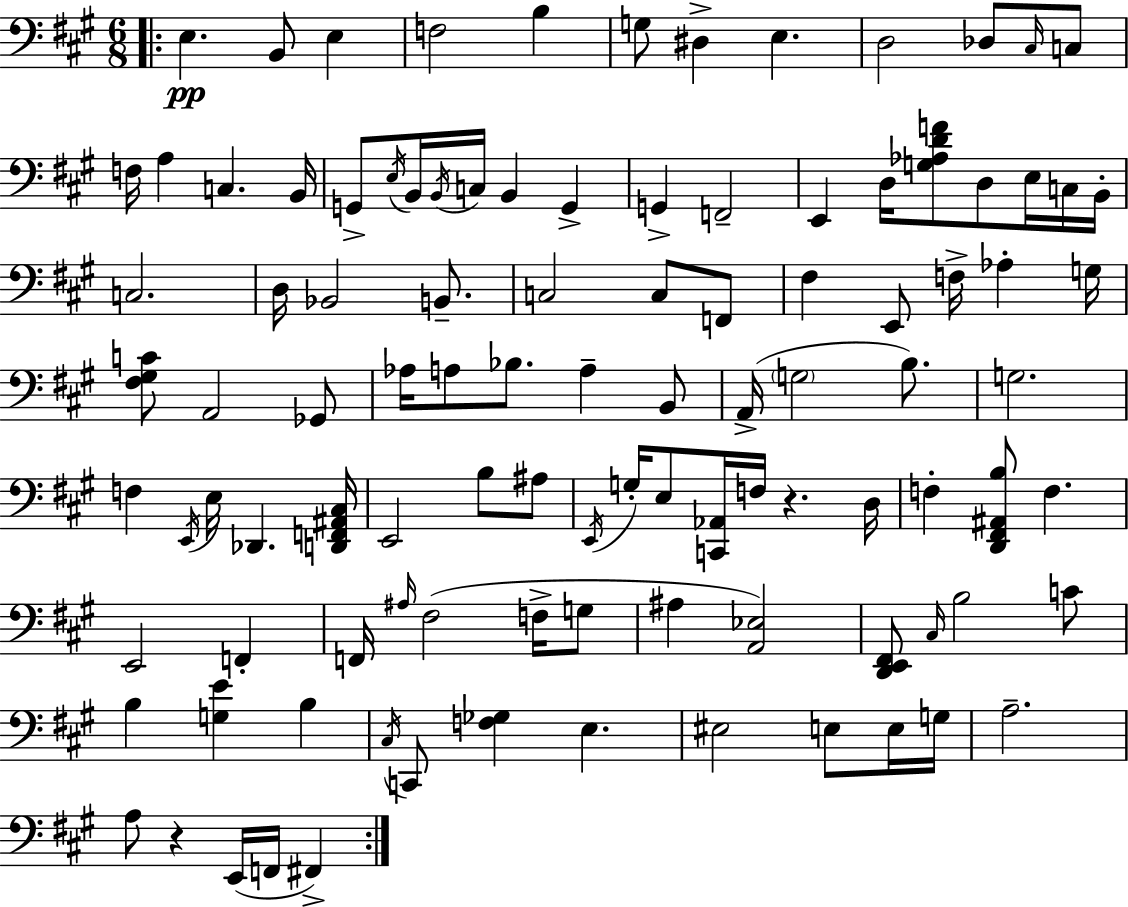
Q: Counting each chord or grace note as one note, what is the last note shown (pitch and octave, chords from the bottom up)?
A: F#2